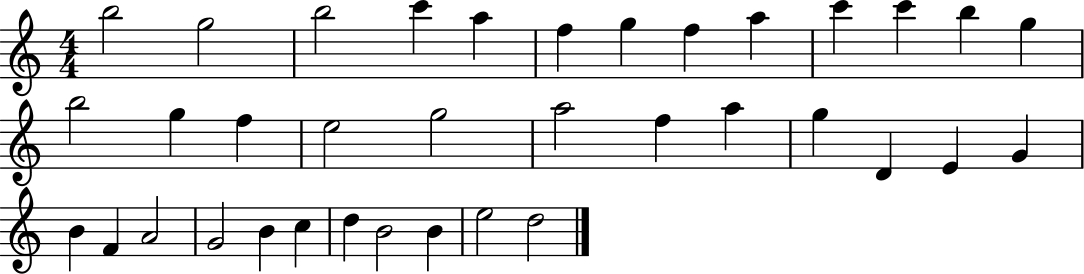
{
  \clef treble
  \numericTimeSignature
  \time 4/4
  \key c \major
  b''2 g''2 | b''2 c'''4 a''4 | f''4 g''4 f''4 a''4 | c'''4 c'''4 b''4 g''4 | \break b''2 g''4 f''4 | e''2 g''2 | a''2 f''4 a''4 | g''4 d'4 e'4 g'4 | \break b'4 f'4 a'2 | g'2 b'4 c''4 | d''4 b'2 b'4 | e''2 d''2 | \break \bar "|."
}